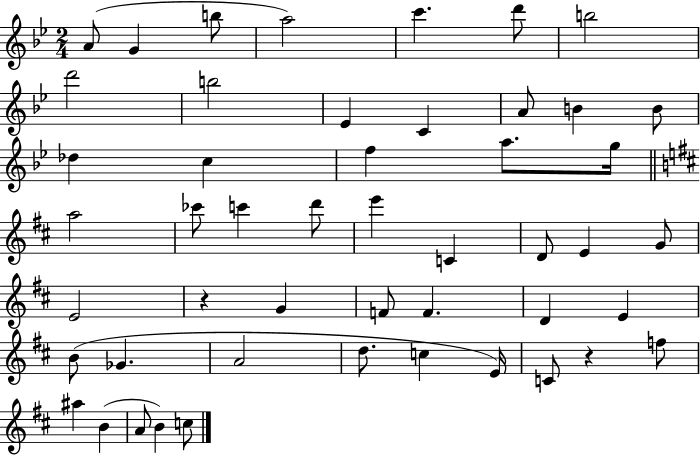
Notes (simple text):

A4/e G4/q B5/e A5/h C6/q. D6/e B5/h D6/h B5/h Eb4/q C4/q A4/e B4/q B4/e Db5/q C5/q F5/q A5/e. G5/s A5/h Cb6/e C6/q D6/e E6/q C4/q D4/e E4/q G4/e E4/h R/q G4/q F4/e F4/q. D4/q E4/q B4/e Gb4/q. A4/h D5/e. C5/q E4/s C4/e R/q F5/e A#5/q B4/q A4/e B4/q C5/e